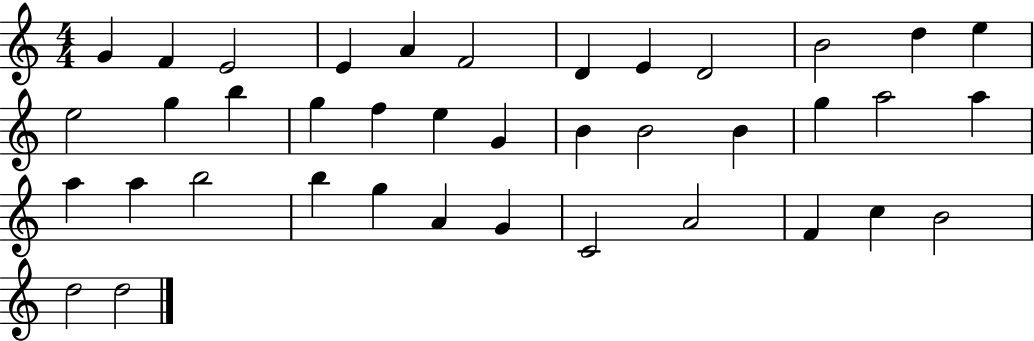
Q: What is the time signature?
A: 4/4